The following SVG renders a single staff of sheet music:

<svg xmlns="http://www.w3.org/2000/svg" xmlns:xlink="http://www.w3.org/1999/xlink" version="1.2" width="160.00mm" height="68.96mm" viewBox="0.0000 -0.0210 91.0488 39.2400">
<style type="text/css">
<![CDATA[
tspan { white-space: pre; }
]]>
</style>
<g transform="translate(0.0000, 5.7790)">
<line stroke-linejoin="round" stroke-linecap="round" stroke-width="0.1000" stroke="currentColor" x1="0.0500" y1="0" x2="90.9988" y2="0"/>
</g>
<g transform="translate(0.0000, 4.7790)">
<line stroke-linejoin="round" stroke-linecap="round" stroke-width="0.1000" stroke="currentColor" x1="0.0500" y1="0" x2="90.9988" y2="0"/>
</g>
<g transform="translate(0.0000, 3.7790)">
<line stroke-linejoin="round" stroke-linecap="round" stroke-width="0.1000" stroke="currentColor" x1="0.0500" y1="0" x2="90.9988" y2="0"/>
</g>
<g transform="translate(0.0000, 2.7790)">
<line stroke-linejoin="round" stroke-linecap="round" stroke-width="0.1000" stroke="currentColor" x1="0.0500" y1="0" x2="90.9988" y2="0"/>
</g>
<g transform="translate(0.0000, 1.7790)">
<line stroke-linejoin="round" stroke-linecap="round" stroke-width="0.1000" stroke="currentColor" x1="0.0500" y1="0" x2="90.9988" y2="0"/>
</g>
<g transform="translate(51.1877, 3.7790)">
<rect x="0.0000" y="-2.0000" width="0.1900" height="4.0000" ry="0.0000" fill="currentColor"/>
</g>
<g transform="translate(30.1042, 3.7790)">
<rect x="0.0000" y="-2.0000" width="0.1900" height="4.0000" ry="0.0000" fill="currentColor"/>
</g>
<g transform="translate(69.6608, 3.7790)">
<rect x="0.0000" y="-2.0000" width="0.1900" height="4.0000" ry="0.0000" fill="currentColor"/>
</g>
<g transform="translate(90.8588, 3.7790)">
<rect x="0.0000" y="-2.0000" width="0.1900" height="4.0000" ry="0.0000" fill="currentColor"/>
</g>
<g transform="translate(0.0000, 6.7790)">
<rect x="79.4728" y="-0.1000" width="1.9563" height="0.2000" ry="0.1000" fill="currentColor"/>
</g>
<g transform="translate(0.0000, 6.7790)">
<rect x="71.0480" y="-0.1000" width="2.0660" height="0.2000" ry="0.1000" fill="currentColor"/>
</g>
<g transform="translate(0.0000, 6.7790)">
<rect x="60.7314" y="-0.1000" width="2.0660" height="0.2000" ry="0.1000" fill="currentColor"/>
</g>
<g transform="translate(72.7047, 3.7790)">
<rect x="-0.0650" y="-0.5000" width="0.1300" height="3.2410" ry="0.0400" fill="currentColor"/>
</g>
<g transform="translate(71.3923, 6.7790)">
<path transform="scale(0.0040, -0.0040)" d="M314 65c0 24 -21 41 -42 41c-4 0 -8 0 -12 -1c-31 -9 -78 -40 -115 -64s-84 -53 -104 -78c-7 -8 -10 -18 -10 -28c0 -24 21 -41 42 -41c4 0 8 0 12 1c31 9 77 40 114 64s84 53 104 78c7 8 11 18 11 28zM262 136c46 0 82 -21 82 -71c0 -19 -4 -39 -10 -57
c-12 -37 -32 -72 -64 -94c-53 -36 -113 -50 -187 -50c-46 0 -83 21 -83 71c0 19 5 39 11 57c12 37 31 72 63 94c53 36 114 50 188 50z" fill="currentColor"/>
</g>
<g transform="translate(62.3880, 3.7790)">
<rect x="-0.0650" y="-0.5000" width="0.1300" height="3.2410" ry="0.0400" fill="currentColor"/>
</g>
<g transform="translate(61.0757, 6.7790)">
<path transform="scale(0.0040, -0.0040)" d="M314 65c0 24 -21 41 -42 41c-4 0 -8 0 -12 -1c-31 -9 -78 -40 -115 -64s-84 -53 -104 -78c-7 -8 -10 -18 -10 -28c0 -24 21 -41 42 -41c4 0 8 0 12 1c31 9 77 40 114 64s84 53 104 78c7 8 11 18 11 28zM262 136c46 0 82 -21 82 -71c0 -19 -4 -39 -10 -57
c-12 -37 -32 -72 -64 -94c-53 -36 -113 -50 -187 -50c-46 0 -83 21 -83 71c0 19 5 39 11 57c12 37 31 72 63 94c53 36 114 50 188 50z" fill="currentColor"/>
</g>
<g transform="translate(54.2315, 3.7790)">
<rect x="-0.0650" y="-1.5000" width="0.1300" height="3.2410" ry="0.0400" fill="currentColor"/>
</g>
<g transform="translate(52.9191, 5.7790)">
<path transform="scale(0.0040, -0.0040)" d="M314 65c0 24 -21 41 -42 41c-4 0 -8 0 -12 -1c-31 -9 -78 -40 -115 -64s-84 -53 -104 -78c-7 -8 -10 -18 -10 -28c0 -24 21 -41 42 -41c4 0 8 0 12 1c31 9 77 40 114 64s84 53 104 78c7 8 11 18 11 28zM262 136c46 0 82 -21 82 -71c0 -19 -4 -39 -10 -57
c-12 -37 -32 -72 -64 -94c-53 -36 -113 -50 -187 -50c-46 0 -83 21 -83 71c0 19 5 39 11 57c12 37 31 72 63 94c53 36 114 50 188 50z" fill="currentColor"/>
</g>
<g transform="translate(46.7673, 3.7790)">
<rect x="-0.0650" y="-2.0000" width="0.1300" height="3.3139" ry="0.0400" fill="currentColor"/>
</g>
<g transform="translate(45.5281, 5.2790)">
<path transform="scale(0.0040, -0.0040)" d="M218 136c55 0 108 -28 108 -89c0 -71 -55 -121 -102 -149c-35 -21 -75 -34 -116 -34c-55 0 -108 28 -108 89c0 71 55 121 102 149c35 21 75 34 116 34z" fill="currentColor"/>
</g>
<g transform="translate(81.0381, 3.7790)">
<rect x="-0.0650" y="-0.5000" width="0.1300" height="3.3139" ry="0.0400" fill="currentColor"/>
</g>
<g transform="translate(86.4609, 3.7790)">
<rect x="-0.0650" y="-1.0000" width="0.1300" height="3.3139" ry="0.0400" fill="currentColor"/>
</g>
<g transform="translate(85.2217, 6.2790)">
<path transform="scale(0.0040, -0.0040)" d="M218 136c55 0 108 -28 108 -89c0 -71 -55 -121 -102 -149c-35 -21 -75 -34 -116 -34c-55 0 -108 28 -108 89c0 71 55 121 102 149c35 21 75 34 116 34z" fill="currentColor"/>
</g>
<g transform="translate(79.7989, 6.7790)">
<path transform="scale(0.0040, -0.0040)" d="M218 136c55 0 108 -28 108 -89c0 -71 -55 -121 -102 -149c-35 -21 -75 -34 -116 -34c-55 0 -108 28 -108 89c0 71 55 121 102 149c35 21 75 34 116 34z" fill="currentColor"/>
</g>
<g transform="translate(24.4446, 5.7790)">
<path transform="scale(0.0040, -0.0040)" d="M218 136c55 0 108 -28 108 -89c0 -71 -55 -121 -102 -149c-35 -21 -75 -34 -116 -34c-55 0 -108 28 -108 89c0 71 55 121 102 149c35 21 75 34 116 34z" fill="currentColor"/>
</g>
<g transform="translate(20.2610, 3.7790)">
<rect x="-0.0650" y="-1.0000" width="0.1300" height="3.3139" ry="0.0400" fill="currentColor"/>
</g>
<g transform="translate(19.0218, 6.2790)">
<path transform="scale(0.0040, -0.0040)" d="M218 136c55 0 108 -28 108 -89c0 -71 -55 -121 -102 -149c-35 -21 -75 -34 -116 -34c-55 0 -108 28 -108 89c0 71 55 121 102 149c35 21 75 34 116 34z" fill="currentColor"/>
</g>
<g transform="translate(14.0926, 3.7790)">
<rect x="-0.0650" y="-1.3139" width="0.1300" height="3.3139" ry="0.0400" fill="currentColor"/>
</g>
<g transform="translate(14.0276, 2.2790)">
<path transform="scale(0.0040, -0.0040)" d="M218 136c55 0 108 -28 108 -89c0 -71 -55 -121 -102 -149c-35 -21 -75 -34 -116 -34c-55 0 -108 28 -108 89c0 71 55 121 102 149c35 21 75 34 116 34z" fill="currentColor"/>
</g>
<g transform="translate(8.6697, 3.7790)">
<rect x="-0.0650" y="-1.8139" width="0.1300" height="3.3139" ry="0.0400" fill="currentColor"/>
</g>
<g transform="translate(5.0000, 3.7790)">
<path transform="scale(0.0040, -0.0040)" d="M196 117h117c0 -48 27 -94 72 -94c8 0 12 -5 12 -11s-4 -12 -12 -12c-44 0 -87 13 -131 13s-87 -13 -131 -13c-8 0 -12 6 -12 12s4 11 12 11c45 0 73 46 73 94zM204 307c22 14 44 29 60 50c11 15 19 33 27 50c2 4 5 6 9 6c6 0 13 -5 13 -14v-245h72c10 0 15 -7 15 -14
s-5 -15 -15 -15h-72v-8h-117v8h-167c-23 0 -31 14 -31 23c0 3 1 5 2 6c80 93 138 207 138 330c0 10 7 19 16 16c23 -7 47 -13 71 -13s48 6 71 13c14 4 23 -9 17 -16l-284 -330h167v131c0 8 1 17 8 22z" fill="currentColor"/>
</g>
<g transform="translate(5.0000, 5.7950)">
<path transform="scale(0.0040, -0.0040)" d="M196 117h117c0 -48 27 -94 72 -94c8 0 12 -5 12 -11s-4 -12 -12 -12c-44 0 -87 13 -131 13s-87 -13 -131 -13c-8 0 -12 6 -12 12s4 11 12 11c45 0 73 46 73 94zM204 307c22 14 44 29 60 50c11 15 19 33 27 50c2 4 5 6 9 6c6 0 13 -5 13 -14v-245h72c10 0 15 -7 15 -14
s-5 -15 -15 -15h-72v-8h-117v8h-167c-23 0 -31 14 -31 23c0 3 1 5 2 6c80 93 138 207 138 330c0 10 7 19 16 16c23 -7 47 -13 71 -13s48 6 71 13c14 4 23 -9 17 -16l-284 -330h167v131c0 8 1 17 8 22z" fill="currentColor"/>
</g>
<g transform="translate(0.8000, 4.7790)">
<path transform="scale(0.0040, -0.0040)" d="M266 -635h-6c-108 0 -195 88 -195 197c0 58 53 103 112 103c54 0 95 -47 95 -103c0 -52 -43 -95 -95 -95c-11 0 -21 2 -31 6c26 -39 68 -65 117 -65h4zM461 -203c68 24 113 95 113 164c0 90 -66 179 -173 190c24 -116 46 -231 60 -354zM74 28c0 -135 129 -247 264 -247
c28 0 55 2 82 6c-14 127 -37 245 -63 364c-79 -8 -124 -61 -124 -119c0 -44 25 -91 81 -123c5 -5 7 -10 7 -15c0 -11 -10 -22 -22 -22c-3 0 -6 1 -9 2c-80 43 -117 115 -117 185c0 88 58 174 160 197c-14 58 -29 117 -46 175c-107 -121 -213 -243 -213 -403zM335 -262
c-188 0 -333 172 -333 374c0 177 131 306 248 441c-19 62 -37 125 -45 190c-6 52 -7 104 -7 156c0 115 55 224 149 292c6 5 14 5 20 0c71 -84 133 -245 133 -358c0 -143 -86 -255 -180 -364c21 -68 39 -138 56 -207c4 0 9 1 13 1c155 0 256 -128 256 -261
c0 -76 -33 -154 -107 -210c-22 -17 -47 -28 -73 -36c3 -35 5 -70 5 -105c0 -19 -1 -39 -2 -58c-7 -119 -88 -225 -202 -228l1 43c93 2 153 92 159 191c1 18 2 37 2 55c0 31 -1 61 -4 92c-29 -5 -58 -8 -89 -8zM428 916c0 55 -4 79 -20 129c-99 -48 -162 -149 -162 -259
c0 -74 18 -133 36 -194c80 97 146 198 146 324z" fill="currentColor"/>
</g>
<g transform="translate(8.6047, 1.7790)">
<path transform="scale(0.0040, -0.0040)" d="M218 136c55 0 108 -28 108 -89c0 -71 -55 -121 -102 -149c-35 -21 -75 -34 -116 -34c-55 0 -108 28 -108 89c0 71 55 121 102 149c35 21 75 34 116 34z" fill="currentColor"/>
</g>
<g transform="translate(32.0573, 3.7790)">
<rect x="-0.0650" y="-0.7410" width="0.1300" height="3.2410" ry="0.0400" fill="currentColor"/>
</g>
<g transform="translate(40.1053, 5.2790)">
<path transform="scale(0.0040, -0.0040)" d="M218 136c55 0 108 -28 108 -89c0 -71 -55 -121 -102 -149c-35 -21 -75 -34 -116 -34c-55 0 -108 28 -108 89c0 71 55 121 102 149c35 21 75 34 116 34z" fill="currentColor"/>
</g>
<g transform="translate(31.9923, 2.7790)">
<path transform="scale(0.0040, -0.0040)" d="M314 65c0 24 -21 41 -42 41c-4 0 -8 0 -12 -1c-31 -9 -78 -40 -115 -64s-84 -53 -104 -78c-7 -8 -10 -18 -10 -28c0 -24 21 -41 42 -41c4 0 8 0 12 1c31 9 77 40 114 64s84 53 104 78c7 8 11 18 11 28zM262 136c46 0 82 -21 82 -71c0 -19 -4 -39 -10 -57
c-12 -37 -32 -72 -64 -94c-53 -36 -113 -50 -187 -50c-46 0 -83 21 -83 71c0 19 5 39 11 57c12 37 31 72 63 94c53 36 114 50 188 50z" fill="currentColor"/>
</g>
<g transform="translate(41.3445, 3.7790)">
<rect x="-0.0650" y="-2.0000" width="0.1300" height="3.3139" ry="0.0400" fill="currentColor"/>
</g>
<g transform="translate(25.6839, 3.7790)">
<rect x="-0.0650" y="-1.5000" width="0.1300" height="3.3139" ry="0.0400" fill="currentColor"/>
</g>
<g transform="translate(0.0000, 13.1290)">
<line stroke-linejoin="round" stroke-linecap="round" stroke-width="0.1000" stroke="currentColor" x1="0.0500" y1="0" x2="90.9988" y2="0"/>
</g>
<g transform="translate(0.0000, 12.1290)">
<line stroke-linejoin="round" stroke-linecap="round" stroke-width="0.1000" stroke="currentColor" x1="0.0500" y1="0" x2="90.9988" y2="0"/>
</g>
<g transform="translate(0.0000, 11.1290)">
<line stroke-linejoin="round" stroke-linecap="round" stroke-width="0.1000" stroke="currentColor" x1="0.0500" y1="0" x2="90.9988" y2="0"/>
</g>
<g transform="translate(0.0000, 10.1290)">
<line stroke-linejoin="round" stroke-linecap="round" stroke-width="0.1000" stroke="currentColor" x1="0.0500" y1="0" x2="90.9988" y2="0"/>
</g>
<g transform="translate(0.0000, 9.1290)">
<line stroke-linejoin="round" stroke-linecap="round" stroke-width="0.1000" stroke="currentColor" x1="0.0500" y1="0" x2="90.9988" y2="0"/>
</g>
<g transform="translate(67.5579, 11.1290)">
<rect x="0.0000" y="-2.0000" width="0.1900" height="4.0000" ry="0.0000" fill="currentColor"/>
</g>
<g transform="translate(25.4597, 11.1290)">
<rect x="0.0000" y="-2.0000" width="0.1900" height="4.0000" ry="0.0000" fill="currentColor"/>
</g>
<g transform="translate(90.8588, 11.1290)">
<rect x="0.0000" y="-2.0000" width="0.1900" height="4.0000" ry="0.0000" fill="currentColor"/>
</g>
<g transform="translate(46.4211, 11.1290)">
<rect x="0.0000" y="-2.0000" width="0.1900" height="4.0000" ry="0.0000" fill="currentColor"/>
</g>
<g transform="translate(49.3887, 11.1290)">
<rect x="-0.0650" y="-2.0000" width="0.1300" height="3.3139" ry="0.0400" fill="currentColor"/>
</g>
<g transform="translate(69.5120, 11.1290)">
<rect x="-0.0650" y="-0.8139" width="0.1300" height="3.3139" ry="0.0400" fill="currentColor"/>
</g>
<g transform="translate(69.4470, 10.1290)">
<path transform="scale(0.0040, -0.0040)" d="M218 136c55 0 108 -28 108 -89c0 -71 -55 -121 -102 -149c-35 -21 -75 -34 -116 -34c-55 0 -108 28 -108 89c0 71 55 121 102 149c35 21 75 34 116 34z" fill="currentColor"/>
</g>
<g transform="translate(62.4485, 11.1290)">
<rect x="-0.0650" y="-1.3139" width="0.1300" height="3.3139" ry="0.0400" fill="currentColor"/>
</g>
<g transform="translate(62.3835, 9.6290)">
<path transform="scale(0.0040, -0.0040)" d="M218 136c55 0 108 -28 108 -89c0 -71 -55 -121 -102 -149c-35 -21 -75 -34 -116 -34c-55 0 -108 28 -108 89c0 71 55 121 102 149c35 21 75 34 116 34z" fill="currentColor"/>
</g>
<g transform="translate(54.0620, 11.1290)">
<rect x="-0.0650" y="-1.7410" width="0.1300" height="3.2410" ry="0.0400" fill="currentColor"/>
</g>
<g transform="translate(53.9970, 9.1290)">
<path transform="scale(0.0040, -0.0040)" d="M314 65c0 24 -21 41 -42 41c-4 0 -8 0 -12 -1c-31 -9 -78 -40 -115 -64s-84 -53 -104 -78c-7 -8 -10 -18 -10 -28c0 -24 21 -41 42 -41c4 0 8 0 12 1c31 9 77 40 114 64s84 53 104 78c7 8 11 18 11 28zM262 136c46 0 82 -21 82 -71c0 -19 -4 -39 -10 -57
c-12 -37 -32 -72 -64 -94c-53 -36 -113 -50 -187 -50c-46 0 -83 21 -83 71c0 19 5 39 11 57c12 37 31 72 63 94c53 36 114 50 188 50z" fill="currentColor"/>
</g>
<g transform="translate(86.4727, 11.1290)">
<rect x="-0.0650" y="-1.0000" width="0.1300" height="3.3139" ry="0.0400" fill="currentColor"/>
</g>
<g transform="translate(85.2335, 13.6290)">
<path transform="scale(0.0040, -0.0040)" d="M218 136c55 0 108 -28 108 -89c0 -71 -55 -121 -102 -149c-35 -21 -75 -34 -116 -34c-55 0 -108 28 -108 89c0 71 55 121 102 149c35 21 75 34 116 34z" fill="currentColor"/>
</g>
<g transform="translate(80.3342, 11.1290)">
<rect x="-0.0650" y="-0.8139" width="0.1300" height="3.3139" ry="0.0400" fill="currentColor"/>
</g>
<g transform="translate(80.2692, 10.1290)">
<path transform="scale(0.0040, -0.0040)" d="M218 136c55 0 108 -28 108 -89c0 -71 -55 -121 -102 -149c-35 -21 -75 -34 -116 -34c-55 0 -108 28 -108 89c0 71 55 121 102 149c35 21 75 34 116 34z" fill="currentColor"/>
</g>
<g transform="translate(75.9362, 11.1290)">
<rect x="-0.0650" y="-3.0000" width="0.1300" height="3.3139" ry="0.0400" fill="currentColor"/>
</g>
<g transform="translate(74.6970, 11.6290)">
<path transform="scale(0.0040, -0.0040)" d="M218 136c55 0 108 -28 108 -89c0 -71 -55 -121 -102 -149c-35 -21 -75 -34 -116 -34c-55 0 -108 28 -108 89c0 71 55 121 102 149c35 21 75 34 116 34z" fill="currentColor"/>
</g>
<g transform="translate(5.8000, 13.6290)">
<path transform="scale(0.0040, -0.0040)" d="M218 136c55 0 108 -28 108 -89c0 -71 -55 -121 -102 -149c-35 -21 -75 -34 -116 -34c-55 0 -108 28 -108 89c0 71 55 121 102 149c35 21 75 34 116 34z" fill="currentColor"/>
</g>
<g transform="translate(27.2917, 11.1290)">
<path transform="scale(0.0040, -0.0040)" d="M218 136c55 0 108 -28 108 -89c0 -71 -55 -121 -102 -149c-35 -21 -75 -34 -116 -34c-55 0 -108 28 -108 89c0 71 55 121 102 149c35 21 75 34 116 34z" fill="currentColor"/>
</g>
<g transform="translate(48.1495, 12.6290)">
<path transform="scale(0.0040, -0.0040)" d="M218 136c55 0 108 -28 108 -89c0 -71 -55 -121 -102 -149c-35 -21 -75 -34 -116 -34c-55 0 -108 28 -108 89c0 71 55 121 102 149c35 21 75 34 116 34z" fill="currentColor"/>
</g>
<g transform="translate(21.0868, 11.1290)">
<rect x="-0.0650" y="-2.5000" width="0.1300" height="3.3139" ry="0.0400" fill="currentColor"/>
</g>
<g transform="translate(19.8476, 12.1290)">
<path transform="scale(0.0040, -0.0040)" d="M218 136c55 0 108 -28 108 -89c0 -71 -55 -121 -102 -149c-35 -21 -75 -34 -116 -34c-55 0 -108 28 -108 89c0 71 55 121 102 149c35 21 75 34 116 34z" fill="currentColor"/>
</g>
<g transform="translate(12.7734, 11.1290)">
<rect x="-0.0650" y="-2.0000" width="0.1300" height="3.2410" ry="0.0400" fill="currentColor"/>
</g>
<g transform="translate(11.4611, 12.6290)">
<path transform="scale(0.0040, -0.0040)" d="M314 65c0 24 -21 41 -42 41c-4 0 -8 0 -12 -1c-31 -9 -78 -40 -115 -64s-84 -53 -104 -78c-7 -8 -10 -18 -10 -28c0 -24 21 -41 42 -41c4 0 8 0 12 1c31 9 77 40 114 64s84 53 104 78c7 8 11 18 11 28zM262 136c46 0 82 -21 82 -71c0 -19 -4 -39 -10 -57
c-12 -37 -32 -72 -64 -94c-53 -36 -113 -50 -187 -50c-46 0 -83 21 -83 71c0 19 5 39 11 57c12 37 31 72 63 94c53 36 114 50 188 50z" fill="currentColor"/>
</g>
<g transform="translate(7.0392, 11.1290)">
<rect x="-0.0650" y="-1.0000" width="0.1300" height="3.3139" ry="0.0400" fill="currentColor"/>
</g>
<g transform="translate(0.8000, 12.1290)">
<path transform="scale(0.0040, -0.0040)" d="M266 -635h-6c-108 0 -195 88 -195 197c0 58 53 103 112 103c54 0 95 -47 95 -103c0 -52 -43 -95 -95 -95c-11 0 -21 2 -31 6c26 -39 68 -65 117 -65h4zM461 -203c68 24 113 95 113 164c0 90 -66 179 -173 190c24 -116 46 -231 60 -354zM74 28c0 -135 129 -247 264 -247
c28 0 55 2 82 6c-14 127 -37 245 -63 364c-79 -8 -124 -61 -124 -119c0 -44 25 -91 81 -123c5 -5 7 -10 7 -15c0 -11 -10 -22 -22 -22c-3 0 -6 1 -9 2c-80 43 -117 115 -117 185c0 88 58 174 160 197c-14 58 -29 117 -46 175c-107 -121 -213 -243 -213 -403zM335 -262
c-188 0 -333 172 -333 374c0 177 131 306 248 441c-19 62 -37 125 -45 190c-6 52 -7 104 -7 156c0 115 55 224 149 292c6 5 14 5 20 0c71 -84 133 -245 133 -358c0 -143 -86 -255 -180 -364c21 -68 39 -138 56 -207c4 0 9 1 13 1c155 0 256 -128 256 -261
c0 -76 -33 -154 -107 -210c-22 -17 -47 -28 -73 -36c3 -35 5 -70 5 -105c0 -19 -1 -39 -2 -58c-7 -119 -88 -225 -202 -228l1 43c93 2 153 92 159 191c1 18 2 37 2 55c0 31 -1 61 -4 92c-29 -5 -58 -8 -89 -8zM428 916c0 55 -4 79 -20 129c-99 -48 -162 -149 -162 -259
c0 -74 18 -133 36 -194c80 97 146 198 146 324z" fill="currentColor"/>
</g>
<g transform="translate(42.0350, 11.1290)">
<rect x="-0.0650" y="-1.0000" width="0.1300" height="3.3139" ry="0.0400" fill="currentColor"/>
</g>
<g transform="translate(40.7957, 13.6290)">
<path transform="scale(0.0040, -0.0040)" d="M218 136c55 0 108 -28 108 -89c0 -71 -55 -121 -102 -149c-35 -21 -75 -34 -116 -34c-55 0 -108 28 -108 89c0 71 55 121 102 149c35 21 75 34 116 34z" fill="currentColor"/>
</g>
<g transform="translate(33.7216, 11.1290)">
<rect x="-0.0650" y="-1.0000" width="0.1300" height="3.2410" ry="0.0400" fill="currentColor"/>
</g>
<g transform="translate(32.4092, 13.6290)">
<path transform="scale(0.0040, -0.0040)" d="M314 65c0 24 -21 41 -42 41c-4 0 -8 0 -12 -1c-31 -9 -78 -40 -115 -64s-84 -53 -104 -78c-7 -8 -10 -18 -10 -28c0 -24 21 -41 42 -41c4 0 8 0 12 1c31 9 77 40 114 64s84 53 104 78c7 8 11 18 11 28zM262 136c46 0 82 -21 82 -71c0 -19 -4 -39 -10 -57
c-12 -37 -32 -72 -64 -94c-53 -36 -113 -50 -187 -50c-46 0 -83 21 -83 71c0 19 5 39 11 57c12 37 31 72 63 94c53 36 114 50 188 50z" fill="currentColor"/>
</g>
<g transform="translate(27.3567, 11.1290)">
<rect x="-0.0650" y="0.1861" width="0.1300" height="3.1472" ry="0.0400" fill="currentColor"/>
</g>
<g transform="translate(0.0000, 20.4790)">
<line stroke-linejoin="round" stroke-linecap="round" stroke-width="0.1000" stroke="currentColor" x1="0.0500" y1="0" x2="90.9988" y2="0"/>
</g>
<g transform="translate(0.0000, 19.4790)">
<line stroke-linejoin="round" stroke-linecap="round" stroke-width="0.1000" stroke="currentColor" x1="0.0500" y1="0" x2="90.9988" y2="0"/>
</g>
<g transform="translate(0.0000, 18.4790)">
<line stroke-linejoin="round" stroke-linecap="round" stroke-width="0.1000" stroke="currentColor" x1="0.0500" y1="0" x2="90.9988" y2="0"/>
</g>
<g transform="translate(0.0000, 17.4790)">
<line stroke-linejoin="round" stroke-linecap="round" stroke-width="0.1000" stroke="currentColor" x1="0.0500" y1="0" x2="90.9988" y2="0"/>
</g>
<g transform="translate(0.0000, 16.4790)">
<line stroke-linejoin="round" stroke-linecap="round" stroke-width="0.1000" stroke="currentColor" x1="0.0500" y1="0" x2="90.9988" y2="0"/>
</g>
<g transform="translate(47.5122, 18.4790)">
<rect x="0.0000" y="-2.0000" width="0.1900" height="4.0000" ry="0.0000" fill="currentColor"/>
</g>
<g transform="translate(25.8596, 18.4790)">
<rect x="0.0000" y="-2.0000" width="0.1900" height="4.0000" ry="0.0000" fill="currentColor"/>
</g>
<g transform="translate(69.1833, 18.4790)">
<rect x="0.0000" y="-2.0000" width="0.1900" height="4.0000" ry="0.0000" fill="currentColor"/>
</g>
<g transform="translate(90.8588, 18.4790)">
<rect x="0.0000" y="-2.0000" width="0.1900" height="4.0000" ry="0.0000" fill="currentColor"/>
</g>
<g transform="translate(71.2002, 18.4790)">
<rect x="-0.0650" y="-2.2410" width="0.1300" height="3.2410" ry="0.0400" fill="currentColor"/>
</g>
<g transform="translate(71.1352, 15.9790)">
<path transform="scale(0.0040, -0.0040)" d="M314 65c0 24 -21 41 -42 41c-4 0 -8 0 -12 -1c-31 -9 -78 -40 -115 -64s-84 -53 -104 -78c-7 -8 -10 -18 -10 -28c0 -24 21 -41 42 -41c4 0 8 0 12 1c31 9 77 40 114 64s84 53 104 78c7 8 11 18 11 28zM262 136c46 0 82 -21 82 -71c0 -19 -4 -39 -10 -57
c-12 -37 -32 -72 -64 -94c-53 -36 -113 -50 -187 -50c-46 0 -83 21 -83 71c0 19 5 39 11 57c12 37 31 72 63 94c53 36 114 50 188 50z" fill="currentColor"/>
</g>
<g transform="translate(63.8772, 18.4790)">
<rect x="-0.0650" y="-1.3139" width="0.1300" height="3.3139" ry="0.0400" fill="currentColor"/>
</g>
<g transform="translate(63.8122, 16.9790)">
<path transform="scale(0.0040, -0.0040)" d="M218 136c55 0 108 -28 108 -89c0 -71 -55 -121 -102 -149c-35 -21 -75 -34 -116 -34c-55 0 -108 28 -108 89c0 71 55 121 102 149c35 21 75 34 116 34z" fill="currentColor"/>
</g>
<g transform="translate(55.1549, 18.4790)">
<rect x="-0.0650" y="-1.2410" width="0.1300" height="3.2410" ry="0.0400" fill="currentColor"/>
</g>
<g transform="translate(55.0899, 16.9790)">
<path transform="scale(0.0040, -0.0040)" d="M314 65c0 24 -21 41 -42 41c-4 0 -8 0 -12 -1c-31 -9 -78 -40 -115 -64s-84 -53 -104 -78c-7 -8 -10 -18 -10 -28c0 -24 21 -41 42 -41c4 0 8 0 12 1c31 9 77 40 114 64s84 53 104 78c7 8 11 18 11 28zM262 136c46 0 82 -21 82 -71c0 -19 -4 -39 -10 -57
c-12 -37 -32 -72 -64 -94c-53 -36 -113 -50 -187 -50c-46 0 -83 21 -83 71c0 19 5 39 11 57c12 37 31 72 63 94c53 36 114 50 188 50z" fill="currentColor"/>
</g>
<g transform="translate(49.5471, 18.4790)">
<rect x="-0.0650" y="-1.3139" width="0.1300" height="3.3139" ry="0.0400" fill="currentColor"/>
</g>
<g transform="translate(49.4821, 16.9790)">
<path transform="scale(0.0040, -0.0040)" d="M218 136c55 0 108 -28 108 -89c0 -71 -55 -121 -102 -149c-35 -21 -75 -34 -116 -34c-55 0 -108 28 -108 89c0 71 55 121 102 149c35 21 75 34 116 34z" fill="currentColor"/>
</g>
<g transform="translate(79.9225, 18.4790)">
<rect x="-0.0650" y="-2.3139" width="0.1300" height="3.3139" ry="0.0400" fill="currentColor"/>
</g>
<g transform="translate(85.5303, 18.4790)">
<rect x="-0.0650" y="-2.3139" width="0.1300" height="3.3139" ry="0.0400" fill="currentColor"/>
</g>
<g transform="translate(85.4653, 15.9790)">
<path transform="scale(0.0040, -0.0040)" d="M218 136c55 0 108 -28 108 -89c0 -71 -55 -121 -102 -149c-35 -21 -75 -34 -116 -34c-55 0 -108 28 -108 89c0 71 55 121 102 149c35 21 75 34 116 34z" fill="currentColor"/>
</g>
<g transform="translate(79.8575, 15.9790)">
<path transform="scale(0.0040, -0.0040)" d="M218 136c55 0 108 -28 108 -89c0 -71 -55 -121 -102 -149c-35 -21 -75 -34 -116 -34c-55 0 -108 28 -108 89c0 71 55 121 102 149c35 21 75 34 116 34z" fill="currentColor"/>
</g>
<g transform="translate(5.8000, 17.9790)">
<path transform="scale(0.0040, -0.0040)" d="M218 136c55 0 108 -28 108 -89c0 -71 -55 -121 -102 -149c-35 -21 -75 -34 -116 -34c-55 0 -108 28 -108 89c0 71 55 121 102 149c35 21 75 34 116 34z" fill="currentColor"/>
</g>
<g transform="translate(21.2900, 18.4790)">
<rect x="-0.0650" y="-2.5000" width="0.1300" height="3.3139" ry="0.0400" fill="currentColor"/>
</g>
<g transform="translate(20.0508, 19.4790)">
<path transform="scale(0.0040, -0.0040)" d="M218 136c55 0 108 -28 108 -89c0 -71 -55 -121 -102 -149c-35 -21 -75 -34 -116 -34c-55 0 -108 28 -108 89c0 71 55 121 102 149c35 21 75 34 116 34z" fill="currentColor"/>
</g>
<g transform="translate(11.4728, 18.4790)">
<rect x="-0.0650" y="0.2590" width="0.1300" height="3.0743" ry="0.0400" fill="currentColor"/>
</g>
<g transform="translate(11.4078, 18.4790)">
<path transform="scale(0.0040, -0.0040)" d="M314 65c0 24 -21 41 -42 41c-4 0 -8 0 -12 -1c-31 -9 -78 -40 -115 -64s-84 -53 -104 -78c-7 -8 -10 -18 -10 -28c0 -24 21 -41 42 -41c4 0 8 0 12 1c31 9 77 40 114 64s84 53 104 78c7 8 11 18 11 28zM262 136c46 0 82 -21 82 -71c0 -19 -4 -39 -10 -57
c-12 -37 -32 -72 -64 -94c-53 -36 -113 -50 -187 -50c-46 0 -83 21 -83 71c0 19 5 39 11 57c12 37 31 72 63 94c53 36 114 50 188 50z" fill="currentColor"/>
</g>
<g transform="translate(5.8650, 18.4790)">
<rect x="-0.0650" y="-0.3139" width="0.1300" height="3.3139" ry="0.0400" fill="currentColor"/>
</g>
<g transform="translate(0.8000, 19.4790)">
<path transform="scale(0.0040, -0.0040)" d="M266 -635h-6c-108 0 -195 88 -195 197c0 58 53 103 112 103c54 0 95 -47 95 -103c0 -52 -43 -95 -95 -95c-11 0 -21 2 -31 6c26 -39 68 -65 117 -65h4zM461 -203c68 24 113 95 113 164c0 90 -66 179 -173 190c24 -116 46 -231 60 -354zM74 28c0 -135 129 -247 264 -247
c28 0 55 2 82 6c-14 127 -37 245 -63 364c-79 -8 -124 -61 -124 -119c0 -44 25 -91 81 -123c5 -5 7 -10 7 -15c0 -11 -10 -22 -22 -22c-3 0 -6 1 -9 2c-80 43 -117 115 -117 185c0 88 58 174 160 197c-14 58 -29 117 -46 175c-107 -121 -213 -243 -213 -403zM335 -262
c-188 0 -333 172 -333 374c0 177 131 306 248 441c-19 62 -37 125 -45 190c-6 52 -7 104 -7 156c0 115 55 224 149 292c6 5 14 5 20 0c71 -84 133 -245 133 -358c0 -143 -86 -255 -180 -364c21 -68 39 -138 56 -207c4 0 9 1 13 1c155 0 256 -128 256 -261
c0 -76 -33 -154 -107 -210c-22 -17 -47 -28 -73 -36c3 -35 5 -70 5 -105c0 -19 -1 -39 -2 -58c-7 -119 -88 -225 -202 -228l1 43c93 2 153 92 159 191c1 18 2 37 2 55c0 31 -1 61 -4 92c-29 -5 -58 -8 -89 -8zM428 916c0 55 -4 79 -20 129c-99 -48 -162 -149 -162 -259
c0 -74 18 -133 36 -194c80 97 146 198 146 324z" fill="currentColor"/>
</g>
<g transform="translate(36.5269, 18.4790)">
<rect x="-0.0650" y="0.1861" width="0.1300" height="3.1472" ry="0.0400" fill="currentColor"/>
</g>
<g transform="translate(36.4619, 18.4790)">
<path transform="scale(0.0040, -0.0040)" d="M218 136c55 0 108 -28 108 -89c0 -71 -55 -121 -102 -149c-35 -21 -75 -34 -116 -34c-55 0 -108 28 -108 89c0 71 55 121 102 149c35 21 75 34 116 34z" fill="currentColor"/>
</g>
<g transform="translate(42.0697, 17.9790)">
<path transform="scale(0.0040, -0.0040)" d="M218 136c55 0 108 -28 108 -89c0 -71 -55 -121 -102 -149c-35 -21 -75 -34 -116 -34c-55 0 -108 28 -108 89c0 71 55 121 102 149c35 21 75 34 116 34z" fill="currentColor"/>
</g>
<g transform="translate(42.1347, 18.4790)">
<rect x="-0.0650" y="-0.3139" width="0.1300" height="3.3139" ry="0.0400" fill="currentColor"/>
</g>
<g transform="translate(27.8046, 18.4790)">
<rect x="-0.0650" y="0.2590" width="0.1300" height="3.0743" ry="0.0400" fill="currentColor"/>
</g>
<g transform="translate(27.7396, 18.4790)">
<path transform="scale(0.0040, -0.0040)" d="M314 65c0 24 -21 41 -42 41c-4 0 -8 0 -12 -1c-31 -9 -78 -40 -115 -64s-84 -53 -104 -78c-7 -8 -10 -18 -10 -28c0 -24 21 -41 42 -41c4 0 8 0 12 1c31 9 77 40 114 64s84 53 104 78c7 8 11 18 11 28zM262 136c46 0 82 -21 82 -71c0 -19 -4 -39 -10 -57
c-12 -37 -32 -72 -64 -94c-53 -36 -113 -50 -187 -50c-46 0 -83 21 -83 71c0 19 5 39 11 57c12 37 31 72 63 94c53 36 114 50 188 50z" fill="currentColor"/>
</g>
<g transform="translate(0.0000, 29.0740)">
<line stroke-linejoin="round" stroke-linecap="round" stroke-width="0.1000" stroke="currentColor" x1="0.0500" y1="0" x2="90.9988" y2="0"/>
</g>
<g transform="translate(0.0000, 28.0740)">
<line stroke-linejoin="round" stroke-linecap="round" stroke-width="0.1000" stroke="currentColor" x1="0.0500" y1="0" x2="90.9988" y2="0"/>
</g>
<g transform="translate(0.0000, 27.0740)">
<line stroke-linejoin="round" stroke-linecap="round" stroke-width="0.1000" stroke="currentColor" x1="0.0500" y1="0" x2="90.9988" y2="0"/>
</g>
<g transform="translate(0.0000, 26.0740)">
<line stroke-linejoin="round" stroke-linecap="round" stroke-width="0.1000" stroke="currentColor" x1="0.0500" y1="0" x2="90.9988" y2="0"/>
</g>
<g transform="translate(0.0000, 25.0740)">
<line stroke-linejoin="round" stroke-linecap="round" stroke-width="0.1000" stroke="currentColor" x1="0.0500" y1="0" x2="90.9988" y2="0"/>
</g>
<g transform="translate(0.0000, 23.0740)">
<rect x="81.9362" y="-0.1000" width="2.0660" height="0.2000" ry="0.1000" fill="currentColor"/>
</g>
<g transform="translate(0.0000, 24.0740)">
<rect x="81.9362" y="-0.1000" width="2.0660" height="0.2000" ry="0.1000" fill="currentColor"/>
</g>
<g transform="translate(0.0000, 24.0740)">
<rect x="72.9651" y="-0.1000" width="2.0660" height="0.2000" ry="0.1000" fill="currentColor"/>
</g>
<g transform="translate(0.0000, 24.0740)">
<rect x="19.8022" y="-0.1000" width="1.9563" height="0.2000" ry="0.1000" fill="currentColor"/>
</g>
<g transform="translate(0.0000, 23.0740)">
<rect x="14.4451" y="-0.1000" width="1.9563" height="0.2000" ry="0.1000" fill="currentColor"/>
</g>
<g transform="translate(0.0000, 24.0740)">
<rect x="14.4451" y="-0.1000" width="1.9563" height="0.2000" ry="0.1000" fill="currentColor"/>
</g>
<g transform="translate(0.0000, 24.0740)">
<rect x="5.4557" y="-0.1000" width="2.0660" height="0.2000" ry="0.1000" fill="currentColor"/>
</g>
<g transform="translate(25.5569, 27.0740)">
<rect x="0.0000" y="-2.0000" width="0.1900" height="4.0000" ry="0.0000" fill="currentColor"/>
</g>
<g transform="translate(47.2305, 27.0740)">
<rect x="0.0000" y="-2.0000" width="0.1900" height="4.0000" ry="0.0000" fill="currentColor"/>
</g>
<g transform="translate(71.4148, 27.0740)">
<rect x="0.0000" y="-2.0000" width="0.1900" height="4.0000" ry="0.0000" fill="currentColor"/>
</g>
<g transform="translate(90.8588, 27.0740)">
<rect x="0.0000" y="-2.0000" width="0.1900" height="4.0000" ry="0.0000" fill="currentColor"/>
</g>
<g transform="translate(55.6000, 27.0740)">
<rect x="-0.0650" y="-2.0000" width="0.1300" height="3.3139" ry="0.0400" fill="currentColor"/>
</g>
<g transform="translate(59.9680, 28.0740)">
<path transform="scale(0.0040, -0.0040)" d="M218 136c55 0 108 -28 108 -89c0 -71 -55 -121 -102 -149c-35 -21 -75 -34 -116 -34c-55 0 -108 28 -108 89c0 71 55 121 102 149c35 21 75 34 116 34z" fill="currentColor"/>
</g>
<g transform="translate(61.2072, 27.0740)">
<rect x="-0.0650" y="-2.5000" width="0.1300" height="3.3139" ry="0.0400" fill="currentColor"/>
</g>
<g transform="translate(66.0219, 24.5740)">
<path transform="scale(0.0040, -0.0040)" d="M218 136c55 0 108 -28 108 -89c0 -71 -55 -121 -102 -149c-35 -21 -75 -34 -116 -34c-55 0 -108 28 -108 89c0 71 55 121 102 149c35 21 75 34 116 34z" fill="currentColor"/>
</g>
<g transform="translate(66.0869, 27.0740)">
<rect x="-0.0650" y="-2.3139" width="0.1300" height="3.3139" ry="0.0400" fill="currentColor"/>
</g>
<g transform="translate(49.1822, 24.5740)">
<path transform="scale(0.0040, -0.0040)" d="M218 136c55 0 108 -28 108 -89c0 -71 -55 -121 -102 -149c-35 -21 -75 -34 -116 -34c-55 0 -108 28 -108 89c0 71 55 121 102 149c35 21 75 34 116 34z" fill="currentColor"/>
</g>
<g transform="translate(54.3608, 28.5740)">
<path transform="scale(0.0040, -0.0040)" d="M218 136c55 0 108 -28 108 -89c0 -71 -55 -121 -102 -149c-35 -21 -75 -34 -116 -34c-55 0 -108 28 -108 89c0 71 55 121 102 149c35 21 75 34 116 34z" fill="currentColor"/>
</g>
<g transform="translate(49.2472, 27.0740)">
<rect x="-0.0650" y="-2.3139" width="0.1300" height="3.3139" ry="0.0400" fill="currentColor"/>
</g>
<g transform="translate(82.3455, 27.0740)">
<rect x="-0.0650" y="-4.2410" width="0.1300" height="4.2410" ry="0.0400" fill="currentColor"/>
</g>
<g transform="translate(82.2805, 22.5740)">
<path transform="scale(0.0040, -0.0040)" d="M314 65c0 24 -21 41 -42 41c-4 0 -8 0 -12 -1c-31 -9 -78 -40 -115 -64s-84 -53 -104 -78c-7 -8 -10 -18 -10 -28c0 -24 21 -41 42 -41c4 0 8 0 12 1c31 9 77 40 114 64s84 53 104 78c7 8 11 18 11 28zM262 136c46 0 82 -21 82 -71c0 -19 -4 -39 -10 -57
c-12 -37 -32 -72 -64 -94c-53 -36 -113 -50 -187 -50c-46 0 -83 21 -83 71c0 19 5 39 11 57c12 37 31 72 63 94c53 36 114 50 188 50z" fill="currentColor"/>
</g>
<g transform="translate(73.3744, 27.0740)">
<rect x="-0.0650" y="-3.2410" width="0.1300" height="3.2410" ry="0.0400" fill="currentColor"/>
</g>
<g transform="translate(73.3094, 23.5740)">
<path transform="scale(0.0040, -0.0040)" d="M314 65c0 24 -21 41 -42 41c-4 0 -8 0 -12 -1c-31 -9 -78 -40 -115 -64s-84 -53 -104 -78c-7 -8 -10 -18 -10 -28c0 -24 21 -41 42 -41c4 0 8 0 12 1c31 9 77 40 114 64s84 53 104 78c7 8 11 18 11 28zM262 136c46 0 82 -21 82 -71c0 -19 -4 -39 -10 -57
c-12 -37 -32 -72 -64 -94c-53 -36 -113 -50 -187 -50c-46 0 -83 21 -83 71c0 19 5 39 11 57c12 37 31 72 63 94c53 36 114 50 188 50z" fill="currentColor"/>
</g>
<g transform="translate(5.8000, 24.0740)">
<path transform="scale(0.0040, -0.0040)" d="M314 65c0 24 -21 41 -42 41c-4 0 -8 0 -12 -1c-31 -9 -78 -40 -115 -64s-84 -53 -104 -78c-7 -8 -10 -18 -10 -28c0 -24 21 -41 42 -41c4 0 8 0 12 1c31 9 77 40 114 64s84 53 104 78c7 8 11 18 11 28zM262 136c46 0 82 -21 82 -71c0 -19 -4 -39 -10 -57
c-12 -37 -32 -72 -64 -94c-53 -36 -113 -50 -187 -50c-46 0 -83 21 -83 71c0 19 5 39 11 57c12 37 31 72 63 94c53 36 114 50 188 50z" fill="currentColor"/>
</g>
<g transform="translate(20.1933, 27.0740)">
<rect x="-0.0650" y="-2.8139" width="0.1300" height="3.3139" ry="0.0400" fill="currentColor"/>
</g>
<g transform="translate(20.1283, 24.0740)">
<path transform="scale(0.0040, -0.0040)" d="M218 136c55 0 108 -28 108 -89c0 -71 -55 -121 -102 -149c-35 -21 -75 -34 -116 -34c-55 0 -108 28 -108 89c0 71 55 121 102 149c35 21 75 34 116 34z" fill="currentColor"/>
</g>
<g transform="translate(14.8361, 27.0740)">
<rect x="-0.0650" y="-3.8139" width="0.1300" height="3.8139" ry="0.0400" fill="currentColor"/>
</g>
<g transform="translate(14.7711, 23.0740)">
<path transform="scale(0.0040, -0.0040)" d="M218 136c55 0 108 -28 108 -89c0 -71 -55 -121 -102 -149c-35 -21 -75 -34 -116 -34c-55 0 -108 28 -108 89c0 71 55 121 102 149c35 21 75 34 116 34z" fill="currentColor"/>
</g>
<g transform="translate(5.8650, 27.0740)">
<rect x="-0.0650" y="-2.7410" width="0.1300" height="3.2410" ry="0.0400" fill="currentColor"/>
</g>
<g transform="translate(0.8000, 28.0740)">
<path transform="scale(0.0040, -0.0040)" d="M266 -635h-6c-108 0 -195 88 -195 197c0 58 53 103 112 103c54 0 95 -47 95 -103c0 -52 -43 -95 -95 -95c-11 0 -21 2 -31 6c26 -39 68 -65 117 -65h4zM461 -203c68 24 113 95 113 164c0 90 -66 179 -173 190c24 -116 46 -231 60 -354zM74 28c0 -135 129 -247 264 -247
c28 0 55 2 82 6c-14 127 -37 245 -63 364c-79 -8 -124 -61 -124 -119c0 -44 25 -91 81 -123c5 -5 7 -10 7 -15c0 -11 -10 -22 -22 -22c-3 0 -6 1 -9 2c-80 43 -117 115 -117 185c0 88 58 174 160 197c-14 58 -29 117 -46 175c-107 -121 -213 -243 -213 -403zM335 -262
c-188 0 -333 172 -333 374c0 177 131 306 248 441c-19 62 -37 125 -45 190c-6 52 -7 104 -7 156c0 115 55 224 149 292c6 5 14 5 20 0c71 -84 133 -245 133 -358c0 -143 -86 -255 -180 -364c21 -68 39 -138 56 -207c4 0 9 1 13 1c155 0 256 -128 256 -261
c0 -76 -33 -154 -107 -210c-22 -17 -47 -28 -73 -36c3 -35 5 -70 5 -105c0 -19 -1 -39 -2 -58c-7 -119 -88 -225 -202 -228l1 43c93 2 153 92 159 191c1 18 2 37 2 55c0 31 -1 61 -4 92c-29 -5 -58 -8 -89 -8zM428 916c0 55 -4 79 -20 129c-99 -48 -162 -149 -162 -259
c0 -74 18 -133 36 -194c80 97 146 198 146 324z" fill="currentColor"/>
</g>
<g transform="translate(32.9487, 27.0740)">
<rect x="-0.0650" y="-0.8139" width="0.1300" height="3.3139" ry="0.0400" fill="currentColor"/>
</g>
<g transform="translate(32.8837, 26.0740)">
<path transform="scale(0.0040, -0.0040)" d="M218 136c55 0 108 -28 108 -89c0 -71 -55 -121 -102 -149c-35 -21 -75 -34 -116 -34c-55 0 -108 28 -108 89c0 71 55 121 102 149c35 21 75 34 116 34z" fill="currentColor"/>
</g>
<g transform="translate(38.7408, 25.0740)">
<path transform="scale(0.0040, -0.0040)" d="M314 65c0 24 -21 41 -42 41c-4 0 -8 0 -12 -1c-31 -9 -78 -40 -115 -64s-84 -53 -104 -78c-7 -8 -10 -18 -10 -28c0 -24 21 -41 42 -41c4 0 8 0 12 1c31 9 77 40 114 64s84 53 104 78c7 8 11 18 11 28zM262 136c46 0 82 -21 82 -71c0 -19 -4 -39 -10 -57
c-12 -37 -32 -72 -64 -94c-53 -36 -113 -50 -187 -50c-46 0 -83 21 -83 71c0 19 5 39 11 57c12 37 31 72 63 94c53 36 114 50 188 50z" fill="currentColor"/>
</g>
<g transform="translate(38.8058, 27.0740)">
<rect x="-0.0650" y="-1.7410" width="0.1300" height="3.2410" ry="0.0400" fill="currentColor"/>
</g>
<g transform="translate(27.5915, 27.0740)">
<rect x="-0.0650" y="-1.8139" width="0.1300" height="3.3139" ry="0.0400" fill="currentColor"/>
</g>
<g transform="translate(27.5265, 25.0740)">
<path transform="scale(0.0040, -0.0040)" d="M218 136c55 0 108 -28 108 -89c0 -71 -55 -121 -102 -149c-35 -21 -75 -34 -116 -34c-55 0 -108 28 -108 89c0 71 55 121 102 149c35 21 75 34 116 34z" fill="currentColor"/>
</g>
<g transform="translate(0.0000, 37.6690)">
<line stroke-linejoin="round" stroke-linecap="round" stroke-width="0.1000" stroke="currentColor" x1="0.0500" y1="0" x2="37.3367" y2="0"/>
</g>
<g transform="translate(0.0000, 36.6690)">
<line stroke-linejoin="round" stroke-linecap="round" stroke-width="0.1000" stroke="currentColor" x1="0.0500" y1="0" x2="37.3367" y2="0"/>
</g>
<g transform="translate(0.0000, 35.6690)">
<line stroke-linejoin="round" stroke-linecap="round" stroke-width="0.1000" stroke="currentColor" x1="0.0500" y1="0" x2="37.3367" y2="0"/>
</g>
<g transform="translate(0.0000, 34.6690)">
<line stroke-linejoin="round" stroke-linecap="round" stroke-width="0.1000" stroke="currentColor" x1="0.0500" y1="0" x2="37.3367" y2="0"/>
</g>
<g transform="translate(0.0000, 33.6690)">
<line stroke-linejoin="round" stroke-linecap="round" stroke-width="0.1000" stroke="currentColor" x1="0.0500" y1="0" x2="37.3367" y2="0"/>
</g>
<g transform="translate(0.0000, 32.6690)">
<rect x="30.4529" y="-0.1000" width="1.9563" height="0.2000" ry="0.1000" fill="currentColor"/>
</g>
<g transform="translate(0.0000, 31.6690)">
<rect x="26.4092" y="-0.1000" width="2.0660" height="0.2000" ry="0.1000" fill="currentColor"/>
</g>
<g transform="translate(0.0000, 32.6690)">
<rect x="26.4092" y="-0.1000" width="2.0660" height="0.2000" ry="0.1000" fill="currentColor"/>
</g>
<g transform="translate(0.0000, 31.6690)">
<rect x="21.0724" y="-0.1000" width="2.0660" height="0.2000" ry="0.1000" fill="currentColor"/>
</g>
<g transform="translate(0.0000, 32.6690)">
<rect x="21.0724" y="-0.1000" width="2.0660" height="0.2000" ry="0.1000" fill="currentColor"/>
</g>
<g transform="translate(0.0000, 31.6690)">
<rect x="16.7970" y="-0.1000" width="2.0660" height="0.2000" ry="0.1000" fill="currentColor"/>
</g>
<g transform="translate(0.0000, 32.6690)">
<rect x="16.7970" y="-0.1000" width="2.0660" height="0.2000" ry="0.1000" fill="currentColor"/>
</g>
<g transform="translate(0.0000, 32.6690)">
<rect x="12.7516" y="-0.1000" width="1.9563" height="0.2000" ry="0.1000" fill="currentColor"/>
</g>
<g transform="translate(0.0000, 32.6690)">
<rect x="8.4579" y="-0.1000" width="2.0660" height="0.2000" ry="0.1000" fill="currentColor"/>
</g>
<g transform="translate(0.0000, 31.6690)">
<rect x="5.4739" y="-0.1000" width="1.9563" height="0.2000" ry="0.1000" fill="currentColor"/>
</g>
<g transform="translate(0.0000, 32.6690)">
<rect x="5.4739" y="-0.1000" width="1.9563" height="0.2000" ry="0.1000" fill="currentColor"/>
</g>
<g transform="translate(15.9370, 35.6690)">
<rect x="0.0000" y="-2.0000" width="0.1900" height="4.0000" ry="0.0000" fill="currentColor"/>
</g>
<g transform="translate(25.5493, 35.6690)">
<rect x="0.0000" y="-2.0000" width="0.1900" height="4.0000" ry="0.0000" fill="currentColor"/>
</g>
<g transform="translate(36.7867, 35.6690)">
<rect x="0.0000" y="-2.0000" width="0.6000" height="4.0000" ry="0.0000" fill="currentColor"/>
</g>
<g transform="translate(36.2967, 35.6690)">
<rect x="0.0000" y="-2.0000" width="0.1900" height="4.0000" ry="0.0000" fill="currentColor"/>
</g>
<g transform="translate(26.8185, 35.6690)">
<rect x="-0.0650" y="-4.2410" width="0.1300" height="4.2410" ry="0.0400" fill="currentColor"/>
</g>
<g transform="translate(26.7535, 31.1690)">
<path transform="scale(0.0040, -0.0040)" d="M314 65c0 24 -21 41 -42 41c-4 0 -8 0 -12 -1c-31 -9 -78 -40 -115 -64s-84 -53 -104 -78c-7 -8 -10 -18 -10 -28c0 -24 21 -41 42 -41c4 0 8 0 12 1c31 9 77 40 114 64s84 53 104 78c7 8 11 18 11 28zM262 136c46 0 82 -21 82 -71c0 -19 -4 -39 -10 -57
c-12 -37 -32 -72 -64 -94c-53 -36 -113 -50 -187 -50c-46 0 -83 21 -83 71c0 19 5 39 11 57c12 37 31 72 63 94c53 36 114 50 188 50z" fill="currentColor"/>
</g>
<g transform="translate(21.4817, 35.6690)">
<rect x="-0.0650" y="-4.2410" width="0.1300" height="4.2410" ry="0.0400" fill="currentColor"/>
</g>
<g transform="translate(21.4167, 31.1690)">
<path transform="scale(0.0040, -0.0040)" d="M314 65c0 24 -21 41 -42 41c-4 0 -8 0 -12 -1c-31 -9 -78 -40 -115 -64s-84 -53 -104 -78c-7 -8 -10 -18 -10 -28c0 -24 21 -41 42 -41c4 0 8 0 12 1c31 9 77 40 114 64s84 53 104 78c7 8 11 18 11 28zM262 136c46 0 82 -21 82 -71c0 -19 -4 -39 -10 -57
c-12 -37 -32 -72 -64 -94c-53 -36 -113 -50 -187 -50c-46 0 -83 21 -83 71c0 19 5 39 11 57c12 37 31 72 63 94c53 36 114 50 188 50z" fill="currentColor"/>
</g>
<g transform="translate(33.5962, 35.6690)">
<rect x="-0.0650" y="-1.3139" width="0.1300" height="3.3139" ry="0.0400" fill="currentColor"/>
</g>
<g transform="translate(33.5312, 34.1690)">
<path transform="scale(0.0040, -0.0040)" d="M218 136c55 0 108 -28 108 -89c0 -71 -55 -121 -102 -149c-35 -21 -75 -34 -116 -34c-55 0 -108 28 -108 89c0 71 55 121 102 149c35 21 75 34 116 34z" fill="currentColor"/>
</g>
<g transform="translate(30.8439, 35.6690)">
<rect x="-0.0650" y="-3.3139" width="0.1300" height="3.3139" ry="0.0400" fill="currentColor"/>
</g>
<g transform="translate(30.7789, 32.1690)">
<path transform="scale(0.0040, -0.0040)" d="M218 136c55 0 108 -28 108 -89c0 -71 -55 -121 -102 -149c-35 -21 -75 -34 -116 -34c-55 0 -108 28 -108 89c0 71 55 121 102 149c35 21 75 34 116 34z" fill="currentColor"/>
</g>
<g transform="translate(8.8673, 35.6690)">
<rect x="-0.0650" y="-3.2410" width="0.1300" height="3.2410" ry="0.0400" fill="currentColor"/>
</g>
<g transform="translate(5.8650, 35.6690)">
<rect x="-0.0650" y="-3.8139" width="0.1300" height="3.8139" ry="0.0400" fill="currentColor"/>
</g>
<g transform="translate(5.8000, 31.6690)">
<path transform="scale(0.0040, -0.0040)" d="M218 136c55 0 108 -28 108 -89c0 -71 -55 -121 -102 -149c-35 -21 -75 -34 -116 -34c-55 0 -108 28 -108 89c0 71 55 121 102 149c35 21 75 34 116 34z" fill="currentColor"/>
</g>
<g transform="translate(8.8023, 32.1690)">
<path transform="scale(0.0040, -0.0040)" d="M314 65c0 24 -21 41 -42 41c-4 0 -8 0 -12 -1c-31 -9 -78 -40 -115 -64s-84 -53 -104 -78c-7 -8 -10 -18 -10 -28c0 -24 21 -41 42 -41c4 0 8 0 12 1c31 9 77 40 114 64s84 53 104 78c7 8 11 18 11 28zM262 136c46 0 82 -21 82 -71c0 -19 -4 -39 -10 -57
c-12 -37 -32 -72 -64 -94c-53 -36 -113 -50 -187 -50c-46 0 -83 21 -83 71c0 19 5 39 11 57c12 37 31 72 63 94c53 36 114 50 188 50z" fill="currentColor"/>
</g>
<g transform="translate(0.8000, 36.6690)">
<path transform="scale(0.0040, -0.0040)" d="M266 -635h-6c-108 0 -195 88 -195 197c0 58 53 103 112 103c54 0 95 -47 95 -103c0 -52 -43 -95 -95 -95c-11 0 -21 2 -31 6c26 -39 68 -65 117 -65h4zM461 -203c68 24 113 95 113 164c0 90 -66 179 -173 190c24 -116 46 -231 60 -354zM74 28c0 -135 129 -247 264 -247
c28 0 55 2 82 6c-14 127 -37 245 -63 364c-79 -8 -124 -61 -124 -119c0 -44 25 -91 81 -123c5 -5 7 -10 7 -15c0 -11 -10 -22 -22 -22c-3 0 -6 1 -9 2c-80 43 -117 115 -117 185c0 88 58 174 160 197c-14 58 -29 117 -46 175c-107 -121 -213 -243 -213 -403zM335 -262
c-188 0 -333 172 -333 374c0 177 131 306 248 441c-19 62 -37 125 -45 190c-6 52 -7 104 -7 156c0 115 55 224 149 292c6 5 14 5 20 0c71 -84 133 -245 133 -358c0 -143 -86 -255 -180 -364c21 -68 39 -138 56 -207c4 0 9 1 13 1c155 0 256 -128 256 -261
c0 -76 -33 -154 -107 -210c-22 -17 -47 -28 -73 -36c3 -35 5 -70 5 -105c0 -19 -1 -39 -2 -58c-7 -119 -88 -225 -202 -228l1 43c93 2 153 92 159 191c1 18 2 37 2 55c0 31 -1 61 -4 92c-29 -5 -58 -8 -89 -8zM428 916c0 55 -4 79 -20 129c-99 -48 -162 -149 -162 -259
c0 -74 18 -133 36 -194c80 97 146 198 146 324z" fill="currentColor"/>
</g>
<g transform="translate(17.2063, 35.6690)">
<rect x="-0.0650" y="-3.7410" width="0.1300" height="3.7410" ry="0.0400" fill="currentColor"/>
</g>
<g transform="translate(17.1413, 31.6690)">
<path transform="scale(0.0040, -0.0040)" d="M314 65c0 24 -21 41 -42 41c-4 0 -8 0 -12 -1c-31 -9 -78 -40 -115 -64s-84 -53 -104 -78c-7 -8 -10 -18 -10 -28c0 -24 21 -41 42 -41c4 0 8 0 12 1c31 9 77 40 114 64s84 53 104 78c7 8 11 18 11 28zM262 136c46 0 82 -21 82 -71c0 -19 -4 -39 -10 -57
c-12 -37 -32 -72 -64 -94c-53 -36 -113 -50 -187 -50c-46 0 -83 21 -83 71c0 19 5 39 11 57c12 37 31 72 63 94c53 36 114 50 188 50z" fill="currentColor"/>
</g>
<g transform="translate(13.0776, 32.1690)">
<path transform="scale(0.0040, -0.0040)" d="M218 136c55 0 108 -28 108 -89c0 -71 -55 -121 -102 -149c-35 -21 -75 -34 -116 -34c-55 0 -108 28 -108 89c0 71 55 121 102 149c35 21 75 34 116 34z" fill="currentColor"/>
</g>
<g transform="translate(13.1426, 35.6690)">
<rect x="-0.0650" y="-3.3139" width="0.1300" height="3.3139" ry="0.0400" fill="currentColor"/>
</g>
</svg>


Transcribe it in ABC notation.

X:1
T:
M:4/4
L:1/8
K:C
f2 e2 D2 E2 | d4 F2 F2 | E4 C4 | C4 C2 D2 |
D2 F4 G2 | B2 D4 D2 | F2 f4 e2 | d2 A2 d2 D2 |
c2 B4 G2 | B4 B2 c2 | e2 e4 e2 | g4 g2 g2 |
a4 c'2 a2 | f2 d2 f4 | g2 F2 G2 g2 | b4 d'4 |
c'2 b4 b2 | c'4 d'4 | d'4 b2 e2 |]